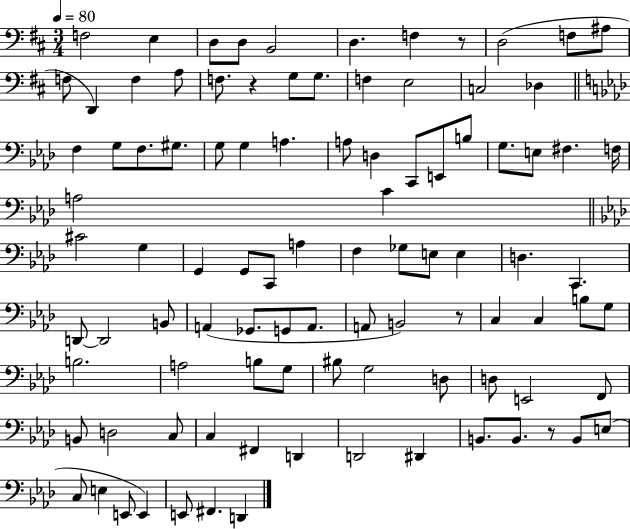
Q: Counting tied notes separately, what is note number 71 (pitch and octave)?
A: D3